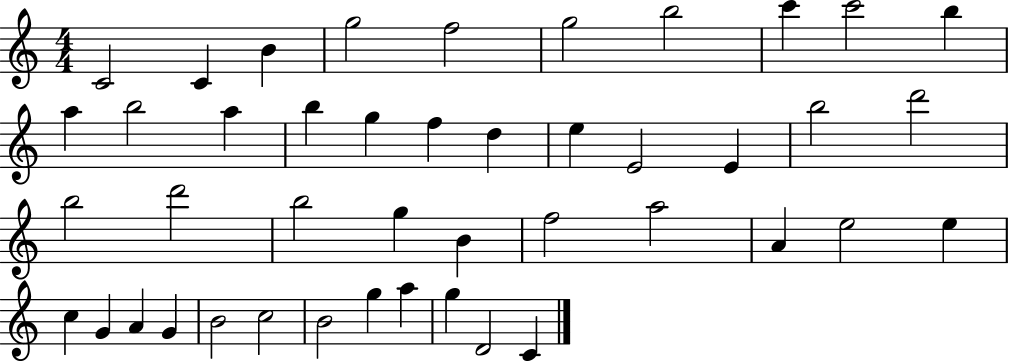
X:1
T:
M:4/4
L:1/8
K:C
C4 C2 B2 | g4 f4 | g4 b4 | c'2 c'4 b2 |
a2 b4 a2 | b2 g2 f2 d2 | e2 E4 E2 | b4 d'4 |
b4 d'4 | b4 g2 B2 | f4 a4 | A2 e4 e2 |
c2 G2 A2 G2 | B4 c4 | B4 g2 a2 | g2 D4 C2 |]